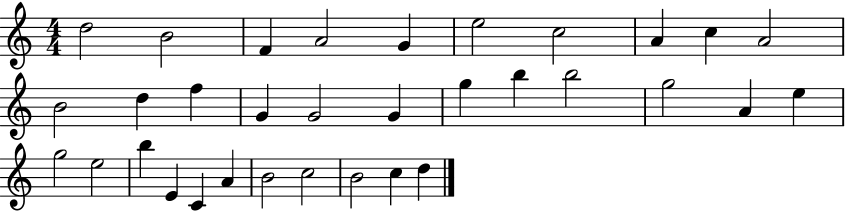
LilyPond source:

{
  \clef treble
  \numericTimeSignature
  \time 4/4
  \key c \major
  d''2 b'2 | f'4 a'2 g'4 | e''2 c''2 | a'4 c''4 a'2 | \break b'2 d''4 f''4 | g'4 g'2 g'4 | g''4 b''4 b''2 | g''2 a'4 e''4 | \break g''2 e''2 | b''4 e'4 c'4 a'4 | b'2 c''2 | b'2 c''4 d''4 | \break \bar "|."
}